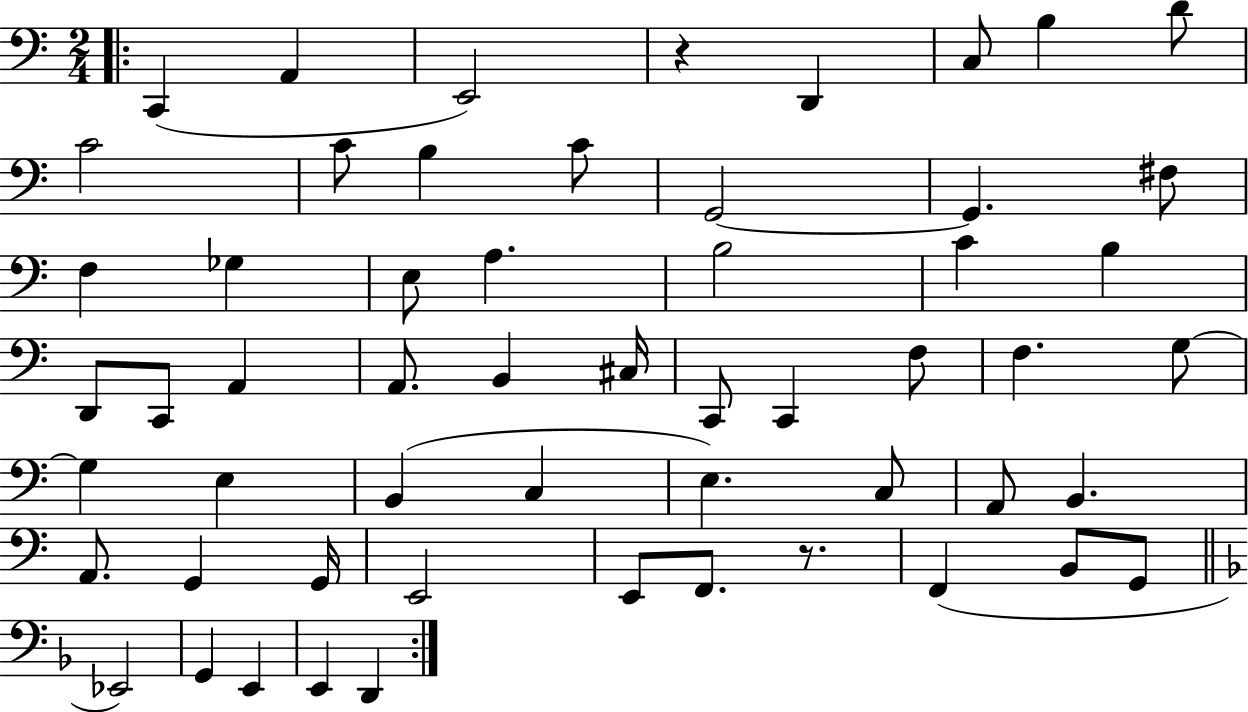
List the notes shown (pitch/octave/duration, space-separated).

C2/q A2/q E2/h R/q D2/q C3/e B3/q D4/e C4/h C4/e B3/q C4/e G2/h G2/q. F#3/e F3/q Gb3/q E3/e A3/q. B3/h C4/q B3/q D2/e C2/e A2/q A2/e. B2/q C#3/s C2/e C2/q F3/e F3/q. G3/e G3/q E3/q B2/q C3/q E3/q. C3/e A2/e B2/q. A2/e. G2/q G2/s E2/h E2/e F2/e. R/e. F2/q B2/e G2/e Eb2/h G2/q E2/q E2/q D2/q